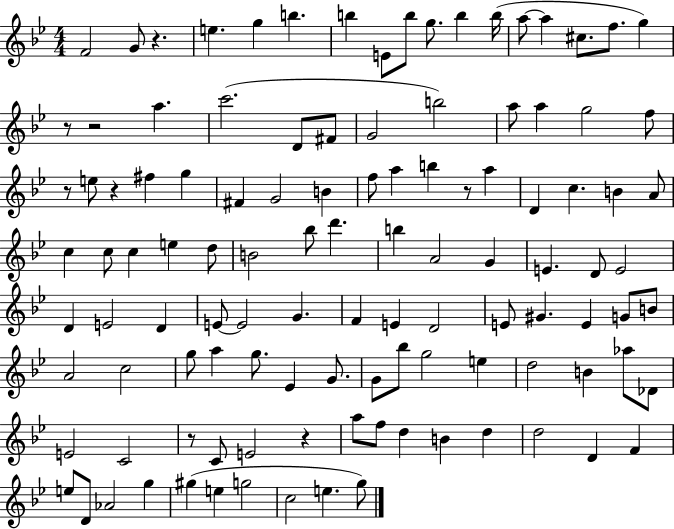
X:1
T:
M:4/4
L:1/8
K:Bb
F4 G z3 | =e3 g2 =b3 | =b2 =E =b g3/2 =b2 (=b/2 | a- a2 ^c3/2 f3/2 g2) |
z z4 a3 | (c'6 D ^F | G4 =b4) | a a2 g4 f |
z =e z2 ^f2 g2 | ^F2 G4 =B2 | f a2 =b2 z a2 | D2 c3 =B2 A |
c2 c c2 =e2 d | =B4 _b d'3 | =b2 A4 G2 | =E3 D =E4 |
D2 =E4 D2 | =E- =E4 G3 | F2 =E2 D4 | =E ^G3 =E2 =G =B |
A4 c4 | g a2 g3/2 E2 G3/2 | G b g4 =e2 | d4 =B2 _a _D |
=E4 C4 | z C =E4 z2 | a f d2 =B2 d2 | d4 D2 F2 |
=e D _A4 g2 | (^g2 =e2 =g4 | c4 =e3 g) |]